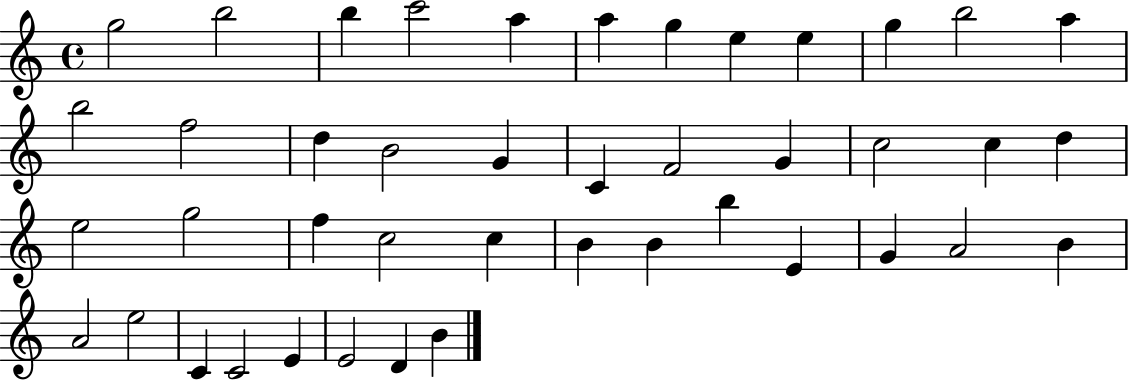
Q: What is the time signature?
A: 4/4